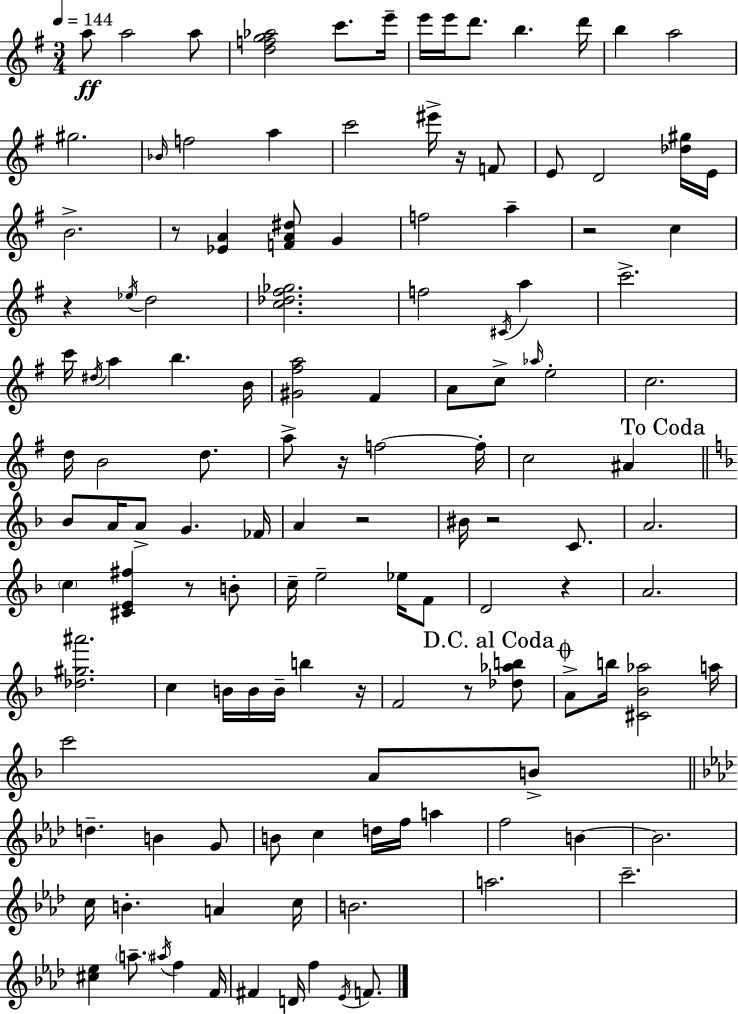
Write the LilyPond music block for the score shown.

{
  \clef treble
  \numericTimeSignature
  \time 3/4
  \key g \major
  \tempo 4 = 144
  a''8\ff a''2 a''8 | <d'' f'' g'' aes''>2 c'''8. e'''16-- | e'''16 e'''16 d'''8. b''4. d'''16 | b''4 a''2 | \break gis''2. | \grace { bes'16 } f''2 a''4 | c'''2 eis'''16-> r16 f'8 | e'8 d'2 <des'' gis''>16 e'16 | \break b'2.-> | r8 <ees' a'>4 <f' a' dis''>8 g'4 | f''2 a''4-- | r2 c''4 | \break r4 \acciaccatura { ees''16 } d''2 | <c'' des'' fis'' ges''>2. | f''2 \acciaccatura { cis'16 } a''4 | c'''2.-> | \break c'''16 \acciaccatura { dis''16 } a''4 b''4. b'16 | <gis' fis'' a''>2 fis'4 | a'8 c''8-> \grace { aes''16 } e''2-. | c''2. | \break d''16 b'2 d''8. | a''8-> r16 f''2~ f''16-. | c''2 ais'4 | \once \override Score.RehearsalMark.break-visibility = #begin-of-line-invisible \once \override Score.RehearsalMark.self-alignment-X = #RIGHT \mark "To Coda" \bar "||" \break \key d \minor bes'8 a'16 a'8-> g'4. fes'16 | a'4 r2 | bis'16 r2 c'8. | a'2. | \break \parenthesize c''4 <cis' e' fis''>4 r8 b'8-. | c''16-- e''2-- ees''16 f'8 | d'2 r4 | a'2. | \break <des'' gis'' ais'''>2. | c''4 b'16 b'16 b'16-- b''4 r16 | f'2 r8 <des'' aes'' b''>8 | \once \override Score.RehearsalMark.break-visibility = #begin-of-line-invisible \once \override Score.RehearsalMark.self-alignment-X = #RIGHT \mark "D.C. al Coda" <>^\markup { \musicglyph "scripts.coda" } a'8-> b''16 <cis' bes' aes''>2 a''16 | \break c'''2 a'8 b'8-> | \bar "||" \break \key aes \major d''4.-- b'4 g'8 | b'8 c''4 d''16 f''16 a''4 | f''2 b'4~ | b'2. | \break c''16 b'4.-. a'4 c''16 | b'2. | a''2. | c'''2.-- | \break <cis'' ees''>4 \parenthesize a''8.-- \acciaccatura { ais''16 } f''4 f'16 | fis'4 d'16 f''4 \acciaccatura { ees'16 } f'8. | \bar "|."
}